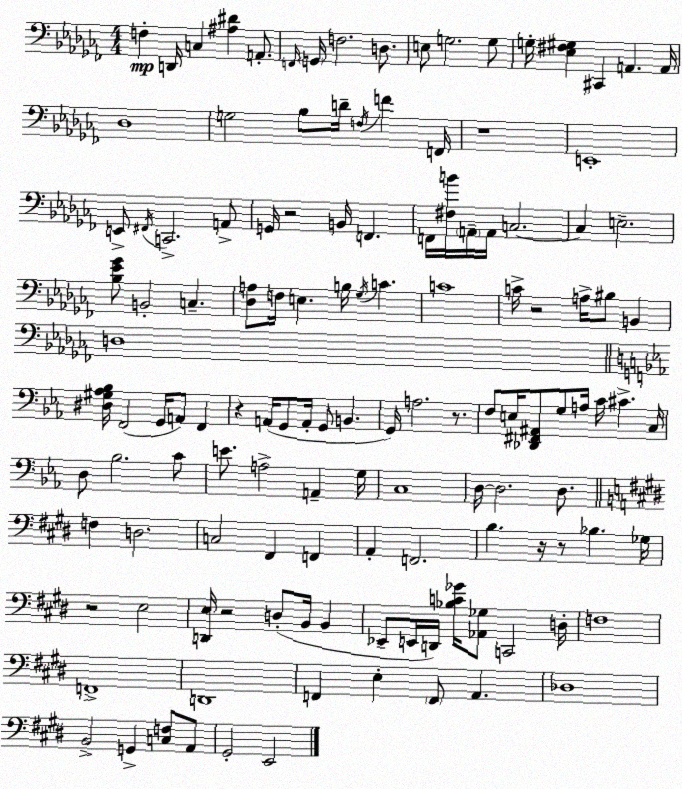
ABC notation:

X:1
T:
M:4/4
L:1/8
K:Abm clef=bass
!mp!.=F,2 =D,,/2 =C,2 [^A,^D]2 .=A,,3/2 | {=F,,/2} =G,,/2 =F,6 =D,3/2 | =E, =G,6 =G, | .=G,/2 [E,^F,^G,]2 ^C,,2 =A,,3 =A,,/2 |
D,8 | =G,4 B, !tenuto!=D/2 {/=F,/2} =F2 =F,,/2 | z8 | .=E,,8 |
!accent!=E,, {/^F,,/2} !accent!=C,,6 !accent!=A,, | =G,,/2 z4 =B,,/2 =F,,3 | =F,,/2 [^F,=B]/2 !tenuto!=A,,/2 =A,,/2 =C,6- | =C,2 !tenuto!=E,6 |
[B,EG] .=B,,4 !tenuto!=C,3 | [D,=A,] =F,/2 =E,3 =B,/2 {/G,/2} =C3 | =C8 | !accent!=C/2 z4 !accent!=A,/2 ^B, =B,,2 |
=D,8 ||
K:Eb clef=bass
[^D,^G,A,B,]/2 (F,,4 =G,,/2 =A,,) F,,2 | z2 (=A,,/2 G,, .=A,,/2 G,, =B,,3 | G,,/2) =A,6 z3/2 | F, =E,/2 [_D,,^F,,^A,,] G, =A,/2 C/2 !accent!^C3 =C,/2 |
D, B,6 C | =E3/2 !accent!=A,4 !tenuto!=A,,2 G,/2 | C,8 | D,/2- D,6 D,3/2 ||
K:E clef=bass
=F,2 =D,6 | =C,4 F,,2 =F,,2 | .A,,2 =F,,6 | B,3 z/2 z _B,3 _G,/2 |
z4 E,4 | [=D,,E,]/2 z4 (.=D, B,,/2 B,,2 | !tenuto!_E,, =E,,/2 =D,,/2) [_B,=C_G]/2 [_A,,_G,] =C,,4 .=D,/2 | =F,8 |
!accent!=F,,8 | =D,,8 | =F,,2 .E,2 =F,, A,,3 | _D,8 |
!accent!B,,4 !accent!=G,,2 [=C,=F,] A,, | .G,,4 E,,4 |]